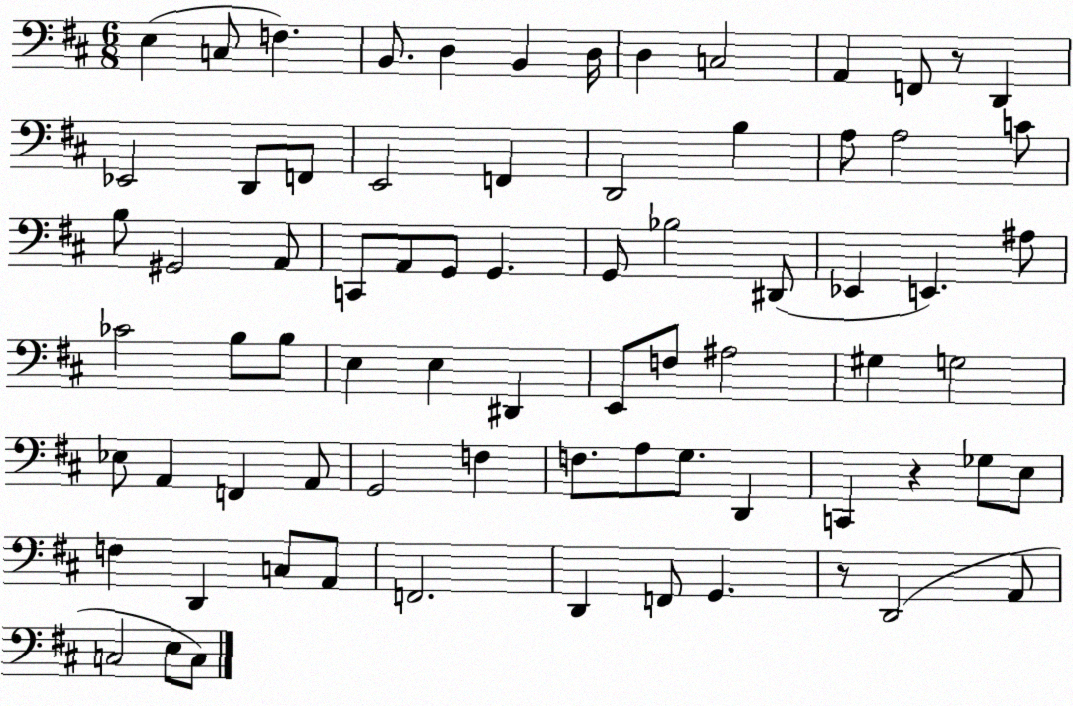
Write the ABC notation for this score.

X:1
T:
M:6/8
L:1/8
K:D clef=bass
(E,2 =C, =F,3) | B,,3/2 D,2 B,,2 D,/2 | D,2 =C,4 | A,,2 =F,, z D,,2 |
_E,,4 D,, =F,, | E,,4 =F,,2 | D,,4 B,2 | A, A,4 =C |
B, ^G,,4 A,, | =C,, A,, G,, G,,3 | G,, _B,4 (^D,, | _E,,2 =E,,3) ^A, |
_C4 B, B, | E,2 E,2 ^D,,2 | E,, =F, ^A,4 | ^G,2 =G,4 |
_E, A,,2 =F,,2 A,, | G,,4 =F,2 | =F,3/2 A, G,3/2 D,,2 | =C,,2 z2 _G, E, |
=F,2 D,,2 =C, A,, | =F,,6 | D,,2 =F,, G,,3 | z (D,,4 A,, |
=C,4 E, =C,) |]